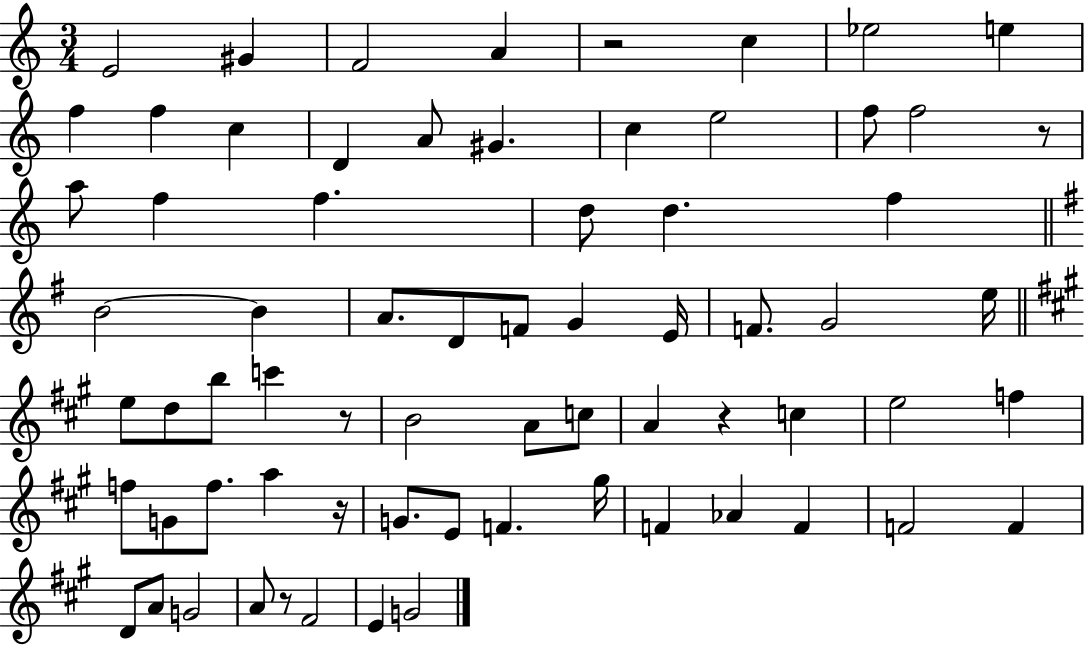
E4/h G#4/q F4/h A4/q R/h C5/q Eb5/h E5/q F5/q F5/q C5/q D4/q A4/e G#4/q. C5/q E5/h F5/e F5/h R/e A5/e F5/q F5/q. D5/e D5/q. F5/q B4/h B4/q A4/e. D4/e F4/e G4/q E4/s F4/e. G4/h E5/s E5/e D5/e B5/e C6/q R/e B4/h A4/e C5/e A4/q R/q C5/q E5/h F5/q F5/e G4/e F5/e. A5/q R/s G4/e. E4/e F4/q. G#5/s F4/q Ab4/q F4/q F4/h F4/q D4/e A4/e G4/h A4/e R/e F#4/h E4/q G4/h